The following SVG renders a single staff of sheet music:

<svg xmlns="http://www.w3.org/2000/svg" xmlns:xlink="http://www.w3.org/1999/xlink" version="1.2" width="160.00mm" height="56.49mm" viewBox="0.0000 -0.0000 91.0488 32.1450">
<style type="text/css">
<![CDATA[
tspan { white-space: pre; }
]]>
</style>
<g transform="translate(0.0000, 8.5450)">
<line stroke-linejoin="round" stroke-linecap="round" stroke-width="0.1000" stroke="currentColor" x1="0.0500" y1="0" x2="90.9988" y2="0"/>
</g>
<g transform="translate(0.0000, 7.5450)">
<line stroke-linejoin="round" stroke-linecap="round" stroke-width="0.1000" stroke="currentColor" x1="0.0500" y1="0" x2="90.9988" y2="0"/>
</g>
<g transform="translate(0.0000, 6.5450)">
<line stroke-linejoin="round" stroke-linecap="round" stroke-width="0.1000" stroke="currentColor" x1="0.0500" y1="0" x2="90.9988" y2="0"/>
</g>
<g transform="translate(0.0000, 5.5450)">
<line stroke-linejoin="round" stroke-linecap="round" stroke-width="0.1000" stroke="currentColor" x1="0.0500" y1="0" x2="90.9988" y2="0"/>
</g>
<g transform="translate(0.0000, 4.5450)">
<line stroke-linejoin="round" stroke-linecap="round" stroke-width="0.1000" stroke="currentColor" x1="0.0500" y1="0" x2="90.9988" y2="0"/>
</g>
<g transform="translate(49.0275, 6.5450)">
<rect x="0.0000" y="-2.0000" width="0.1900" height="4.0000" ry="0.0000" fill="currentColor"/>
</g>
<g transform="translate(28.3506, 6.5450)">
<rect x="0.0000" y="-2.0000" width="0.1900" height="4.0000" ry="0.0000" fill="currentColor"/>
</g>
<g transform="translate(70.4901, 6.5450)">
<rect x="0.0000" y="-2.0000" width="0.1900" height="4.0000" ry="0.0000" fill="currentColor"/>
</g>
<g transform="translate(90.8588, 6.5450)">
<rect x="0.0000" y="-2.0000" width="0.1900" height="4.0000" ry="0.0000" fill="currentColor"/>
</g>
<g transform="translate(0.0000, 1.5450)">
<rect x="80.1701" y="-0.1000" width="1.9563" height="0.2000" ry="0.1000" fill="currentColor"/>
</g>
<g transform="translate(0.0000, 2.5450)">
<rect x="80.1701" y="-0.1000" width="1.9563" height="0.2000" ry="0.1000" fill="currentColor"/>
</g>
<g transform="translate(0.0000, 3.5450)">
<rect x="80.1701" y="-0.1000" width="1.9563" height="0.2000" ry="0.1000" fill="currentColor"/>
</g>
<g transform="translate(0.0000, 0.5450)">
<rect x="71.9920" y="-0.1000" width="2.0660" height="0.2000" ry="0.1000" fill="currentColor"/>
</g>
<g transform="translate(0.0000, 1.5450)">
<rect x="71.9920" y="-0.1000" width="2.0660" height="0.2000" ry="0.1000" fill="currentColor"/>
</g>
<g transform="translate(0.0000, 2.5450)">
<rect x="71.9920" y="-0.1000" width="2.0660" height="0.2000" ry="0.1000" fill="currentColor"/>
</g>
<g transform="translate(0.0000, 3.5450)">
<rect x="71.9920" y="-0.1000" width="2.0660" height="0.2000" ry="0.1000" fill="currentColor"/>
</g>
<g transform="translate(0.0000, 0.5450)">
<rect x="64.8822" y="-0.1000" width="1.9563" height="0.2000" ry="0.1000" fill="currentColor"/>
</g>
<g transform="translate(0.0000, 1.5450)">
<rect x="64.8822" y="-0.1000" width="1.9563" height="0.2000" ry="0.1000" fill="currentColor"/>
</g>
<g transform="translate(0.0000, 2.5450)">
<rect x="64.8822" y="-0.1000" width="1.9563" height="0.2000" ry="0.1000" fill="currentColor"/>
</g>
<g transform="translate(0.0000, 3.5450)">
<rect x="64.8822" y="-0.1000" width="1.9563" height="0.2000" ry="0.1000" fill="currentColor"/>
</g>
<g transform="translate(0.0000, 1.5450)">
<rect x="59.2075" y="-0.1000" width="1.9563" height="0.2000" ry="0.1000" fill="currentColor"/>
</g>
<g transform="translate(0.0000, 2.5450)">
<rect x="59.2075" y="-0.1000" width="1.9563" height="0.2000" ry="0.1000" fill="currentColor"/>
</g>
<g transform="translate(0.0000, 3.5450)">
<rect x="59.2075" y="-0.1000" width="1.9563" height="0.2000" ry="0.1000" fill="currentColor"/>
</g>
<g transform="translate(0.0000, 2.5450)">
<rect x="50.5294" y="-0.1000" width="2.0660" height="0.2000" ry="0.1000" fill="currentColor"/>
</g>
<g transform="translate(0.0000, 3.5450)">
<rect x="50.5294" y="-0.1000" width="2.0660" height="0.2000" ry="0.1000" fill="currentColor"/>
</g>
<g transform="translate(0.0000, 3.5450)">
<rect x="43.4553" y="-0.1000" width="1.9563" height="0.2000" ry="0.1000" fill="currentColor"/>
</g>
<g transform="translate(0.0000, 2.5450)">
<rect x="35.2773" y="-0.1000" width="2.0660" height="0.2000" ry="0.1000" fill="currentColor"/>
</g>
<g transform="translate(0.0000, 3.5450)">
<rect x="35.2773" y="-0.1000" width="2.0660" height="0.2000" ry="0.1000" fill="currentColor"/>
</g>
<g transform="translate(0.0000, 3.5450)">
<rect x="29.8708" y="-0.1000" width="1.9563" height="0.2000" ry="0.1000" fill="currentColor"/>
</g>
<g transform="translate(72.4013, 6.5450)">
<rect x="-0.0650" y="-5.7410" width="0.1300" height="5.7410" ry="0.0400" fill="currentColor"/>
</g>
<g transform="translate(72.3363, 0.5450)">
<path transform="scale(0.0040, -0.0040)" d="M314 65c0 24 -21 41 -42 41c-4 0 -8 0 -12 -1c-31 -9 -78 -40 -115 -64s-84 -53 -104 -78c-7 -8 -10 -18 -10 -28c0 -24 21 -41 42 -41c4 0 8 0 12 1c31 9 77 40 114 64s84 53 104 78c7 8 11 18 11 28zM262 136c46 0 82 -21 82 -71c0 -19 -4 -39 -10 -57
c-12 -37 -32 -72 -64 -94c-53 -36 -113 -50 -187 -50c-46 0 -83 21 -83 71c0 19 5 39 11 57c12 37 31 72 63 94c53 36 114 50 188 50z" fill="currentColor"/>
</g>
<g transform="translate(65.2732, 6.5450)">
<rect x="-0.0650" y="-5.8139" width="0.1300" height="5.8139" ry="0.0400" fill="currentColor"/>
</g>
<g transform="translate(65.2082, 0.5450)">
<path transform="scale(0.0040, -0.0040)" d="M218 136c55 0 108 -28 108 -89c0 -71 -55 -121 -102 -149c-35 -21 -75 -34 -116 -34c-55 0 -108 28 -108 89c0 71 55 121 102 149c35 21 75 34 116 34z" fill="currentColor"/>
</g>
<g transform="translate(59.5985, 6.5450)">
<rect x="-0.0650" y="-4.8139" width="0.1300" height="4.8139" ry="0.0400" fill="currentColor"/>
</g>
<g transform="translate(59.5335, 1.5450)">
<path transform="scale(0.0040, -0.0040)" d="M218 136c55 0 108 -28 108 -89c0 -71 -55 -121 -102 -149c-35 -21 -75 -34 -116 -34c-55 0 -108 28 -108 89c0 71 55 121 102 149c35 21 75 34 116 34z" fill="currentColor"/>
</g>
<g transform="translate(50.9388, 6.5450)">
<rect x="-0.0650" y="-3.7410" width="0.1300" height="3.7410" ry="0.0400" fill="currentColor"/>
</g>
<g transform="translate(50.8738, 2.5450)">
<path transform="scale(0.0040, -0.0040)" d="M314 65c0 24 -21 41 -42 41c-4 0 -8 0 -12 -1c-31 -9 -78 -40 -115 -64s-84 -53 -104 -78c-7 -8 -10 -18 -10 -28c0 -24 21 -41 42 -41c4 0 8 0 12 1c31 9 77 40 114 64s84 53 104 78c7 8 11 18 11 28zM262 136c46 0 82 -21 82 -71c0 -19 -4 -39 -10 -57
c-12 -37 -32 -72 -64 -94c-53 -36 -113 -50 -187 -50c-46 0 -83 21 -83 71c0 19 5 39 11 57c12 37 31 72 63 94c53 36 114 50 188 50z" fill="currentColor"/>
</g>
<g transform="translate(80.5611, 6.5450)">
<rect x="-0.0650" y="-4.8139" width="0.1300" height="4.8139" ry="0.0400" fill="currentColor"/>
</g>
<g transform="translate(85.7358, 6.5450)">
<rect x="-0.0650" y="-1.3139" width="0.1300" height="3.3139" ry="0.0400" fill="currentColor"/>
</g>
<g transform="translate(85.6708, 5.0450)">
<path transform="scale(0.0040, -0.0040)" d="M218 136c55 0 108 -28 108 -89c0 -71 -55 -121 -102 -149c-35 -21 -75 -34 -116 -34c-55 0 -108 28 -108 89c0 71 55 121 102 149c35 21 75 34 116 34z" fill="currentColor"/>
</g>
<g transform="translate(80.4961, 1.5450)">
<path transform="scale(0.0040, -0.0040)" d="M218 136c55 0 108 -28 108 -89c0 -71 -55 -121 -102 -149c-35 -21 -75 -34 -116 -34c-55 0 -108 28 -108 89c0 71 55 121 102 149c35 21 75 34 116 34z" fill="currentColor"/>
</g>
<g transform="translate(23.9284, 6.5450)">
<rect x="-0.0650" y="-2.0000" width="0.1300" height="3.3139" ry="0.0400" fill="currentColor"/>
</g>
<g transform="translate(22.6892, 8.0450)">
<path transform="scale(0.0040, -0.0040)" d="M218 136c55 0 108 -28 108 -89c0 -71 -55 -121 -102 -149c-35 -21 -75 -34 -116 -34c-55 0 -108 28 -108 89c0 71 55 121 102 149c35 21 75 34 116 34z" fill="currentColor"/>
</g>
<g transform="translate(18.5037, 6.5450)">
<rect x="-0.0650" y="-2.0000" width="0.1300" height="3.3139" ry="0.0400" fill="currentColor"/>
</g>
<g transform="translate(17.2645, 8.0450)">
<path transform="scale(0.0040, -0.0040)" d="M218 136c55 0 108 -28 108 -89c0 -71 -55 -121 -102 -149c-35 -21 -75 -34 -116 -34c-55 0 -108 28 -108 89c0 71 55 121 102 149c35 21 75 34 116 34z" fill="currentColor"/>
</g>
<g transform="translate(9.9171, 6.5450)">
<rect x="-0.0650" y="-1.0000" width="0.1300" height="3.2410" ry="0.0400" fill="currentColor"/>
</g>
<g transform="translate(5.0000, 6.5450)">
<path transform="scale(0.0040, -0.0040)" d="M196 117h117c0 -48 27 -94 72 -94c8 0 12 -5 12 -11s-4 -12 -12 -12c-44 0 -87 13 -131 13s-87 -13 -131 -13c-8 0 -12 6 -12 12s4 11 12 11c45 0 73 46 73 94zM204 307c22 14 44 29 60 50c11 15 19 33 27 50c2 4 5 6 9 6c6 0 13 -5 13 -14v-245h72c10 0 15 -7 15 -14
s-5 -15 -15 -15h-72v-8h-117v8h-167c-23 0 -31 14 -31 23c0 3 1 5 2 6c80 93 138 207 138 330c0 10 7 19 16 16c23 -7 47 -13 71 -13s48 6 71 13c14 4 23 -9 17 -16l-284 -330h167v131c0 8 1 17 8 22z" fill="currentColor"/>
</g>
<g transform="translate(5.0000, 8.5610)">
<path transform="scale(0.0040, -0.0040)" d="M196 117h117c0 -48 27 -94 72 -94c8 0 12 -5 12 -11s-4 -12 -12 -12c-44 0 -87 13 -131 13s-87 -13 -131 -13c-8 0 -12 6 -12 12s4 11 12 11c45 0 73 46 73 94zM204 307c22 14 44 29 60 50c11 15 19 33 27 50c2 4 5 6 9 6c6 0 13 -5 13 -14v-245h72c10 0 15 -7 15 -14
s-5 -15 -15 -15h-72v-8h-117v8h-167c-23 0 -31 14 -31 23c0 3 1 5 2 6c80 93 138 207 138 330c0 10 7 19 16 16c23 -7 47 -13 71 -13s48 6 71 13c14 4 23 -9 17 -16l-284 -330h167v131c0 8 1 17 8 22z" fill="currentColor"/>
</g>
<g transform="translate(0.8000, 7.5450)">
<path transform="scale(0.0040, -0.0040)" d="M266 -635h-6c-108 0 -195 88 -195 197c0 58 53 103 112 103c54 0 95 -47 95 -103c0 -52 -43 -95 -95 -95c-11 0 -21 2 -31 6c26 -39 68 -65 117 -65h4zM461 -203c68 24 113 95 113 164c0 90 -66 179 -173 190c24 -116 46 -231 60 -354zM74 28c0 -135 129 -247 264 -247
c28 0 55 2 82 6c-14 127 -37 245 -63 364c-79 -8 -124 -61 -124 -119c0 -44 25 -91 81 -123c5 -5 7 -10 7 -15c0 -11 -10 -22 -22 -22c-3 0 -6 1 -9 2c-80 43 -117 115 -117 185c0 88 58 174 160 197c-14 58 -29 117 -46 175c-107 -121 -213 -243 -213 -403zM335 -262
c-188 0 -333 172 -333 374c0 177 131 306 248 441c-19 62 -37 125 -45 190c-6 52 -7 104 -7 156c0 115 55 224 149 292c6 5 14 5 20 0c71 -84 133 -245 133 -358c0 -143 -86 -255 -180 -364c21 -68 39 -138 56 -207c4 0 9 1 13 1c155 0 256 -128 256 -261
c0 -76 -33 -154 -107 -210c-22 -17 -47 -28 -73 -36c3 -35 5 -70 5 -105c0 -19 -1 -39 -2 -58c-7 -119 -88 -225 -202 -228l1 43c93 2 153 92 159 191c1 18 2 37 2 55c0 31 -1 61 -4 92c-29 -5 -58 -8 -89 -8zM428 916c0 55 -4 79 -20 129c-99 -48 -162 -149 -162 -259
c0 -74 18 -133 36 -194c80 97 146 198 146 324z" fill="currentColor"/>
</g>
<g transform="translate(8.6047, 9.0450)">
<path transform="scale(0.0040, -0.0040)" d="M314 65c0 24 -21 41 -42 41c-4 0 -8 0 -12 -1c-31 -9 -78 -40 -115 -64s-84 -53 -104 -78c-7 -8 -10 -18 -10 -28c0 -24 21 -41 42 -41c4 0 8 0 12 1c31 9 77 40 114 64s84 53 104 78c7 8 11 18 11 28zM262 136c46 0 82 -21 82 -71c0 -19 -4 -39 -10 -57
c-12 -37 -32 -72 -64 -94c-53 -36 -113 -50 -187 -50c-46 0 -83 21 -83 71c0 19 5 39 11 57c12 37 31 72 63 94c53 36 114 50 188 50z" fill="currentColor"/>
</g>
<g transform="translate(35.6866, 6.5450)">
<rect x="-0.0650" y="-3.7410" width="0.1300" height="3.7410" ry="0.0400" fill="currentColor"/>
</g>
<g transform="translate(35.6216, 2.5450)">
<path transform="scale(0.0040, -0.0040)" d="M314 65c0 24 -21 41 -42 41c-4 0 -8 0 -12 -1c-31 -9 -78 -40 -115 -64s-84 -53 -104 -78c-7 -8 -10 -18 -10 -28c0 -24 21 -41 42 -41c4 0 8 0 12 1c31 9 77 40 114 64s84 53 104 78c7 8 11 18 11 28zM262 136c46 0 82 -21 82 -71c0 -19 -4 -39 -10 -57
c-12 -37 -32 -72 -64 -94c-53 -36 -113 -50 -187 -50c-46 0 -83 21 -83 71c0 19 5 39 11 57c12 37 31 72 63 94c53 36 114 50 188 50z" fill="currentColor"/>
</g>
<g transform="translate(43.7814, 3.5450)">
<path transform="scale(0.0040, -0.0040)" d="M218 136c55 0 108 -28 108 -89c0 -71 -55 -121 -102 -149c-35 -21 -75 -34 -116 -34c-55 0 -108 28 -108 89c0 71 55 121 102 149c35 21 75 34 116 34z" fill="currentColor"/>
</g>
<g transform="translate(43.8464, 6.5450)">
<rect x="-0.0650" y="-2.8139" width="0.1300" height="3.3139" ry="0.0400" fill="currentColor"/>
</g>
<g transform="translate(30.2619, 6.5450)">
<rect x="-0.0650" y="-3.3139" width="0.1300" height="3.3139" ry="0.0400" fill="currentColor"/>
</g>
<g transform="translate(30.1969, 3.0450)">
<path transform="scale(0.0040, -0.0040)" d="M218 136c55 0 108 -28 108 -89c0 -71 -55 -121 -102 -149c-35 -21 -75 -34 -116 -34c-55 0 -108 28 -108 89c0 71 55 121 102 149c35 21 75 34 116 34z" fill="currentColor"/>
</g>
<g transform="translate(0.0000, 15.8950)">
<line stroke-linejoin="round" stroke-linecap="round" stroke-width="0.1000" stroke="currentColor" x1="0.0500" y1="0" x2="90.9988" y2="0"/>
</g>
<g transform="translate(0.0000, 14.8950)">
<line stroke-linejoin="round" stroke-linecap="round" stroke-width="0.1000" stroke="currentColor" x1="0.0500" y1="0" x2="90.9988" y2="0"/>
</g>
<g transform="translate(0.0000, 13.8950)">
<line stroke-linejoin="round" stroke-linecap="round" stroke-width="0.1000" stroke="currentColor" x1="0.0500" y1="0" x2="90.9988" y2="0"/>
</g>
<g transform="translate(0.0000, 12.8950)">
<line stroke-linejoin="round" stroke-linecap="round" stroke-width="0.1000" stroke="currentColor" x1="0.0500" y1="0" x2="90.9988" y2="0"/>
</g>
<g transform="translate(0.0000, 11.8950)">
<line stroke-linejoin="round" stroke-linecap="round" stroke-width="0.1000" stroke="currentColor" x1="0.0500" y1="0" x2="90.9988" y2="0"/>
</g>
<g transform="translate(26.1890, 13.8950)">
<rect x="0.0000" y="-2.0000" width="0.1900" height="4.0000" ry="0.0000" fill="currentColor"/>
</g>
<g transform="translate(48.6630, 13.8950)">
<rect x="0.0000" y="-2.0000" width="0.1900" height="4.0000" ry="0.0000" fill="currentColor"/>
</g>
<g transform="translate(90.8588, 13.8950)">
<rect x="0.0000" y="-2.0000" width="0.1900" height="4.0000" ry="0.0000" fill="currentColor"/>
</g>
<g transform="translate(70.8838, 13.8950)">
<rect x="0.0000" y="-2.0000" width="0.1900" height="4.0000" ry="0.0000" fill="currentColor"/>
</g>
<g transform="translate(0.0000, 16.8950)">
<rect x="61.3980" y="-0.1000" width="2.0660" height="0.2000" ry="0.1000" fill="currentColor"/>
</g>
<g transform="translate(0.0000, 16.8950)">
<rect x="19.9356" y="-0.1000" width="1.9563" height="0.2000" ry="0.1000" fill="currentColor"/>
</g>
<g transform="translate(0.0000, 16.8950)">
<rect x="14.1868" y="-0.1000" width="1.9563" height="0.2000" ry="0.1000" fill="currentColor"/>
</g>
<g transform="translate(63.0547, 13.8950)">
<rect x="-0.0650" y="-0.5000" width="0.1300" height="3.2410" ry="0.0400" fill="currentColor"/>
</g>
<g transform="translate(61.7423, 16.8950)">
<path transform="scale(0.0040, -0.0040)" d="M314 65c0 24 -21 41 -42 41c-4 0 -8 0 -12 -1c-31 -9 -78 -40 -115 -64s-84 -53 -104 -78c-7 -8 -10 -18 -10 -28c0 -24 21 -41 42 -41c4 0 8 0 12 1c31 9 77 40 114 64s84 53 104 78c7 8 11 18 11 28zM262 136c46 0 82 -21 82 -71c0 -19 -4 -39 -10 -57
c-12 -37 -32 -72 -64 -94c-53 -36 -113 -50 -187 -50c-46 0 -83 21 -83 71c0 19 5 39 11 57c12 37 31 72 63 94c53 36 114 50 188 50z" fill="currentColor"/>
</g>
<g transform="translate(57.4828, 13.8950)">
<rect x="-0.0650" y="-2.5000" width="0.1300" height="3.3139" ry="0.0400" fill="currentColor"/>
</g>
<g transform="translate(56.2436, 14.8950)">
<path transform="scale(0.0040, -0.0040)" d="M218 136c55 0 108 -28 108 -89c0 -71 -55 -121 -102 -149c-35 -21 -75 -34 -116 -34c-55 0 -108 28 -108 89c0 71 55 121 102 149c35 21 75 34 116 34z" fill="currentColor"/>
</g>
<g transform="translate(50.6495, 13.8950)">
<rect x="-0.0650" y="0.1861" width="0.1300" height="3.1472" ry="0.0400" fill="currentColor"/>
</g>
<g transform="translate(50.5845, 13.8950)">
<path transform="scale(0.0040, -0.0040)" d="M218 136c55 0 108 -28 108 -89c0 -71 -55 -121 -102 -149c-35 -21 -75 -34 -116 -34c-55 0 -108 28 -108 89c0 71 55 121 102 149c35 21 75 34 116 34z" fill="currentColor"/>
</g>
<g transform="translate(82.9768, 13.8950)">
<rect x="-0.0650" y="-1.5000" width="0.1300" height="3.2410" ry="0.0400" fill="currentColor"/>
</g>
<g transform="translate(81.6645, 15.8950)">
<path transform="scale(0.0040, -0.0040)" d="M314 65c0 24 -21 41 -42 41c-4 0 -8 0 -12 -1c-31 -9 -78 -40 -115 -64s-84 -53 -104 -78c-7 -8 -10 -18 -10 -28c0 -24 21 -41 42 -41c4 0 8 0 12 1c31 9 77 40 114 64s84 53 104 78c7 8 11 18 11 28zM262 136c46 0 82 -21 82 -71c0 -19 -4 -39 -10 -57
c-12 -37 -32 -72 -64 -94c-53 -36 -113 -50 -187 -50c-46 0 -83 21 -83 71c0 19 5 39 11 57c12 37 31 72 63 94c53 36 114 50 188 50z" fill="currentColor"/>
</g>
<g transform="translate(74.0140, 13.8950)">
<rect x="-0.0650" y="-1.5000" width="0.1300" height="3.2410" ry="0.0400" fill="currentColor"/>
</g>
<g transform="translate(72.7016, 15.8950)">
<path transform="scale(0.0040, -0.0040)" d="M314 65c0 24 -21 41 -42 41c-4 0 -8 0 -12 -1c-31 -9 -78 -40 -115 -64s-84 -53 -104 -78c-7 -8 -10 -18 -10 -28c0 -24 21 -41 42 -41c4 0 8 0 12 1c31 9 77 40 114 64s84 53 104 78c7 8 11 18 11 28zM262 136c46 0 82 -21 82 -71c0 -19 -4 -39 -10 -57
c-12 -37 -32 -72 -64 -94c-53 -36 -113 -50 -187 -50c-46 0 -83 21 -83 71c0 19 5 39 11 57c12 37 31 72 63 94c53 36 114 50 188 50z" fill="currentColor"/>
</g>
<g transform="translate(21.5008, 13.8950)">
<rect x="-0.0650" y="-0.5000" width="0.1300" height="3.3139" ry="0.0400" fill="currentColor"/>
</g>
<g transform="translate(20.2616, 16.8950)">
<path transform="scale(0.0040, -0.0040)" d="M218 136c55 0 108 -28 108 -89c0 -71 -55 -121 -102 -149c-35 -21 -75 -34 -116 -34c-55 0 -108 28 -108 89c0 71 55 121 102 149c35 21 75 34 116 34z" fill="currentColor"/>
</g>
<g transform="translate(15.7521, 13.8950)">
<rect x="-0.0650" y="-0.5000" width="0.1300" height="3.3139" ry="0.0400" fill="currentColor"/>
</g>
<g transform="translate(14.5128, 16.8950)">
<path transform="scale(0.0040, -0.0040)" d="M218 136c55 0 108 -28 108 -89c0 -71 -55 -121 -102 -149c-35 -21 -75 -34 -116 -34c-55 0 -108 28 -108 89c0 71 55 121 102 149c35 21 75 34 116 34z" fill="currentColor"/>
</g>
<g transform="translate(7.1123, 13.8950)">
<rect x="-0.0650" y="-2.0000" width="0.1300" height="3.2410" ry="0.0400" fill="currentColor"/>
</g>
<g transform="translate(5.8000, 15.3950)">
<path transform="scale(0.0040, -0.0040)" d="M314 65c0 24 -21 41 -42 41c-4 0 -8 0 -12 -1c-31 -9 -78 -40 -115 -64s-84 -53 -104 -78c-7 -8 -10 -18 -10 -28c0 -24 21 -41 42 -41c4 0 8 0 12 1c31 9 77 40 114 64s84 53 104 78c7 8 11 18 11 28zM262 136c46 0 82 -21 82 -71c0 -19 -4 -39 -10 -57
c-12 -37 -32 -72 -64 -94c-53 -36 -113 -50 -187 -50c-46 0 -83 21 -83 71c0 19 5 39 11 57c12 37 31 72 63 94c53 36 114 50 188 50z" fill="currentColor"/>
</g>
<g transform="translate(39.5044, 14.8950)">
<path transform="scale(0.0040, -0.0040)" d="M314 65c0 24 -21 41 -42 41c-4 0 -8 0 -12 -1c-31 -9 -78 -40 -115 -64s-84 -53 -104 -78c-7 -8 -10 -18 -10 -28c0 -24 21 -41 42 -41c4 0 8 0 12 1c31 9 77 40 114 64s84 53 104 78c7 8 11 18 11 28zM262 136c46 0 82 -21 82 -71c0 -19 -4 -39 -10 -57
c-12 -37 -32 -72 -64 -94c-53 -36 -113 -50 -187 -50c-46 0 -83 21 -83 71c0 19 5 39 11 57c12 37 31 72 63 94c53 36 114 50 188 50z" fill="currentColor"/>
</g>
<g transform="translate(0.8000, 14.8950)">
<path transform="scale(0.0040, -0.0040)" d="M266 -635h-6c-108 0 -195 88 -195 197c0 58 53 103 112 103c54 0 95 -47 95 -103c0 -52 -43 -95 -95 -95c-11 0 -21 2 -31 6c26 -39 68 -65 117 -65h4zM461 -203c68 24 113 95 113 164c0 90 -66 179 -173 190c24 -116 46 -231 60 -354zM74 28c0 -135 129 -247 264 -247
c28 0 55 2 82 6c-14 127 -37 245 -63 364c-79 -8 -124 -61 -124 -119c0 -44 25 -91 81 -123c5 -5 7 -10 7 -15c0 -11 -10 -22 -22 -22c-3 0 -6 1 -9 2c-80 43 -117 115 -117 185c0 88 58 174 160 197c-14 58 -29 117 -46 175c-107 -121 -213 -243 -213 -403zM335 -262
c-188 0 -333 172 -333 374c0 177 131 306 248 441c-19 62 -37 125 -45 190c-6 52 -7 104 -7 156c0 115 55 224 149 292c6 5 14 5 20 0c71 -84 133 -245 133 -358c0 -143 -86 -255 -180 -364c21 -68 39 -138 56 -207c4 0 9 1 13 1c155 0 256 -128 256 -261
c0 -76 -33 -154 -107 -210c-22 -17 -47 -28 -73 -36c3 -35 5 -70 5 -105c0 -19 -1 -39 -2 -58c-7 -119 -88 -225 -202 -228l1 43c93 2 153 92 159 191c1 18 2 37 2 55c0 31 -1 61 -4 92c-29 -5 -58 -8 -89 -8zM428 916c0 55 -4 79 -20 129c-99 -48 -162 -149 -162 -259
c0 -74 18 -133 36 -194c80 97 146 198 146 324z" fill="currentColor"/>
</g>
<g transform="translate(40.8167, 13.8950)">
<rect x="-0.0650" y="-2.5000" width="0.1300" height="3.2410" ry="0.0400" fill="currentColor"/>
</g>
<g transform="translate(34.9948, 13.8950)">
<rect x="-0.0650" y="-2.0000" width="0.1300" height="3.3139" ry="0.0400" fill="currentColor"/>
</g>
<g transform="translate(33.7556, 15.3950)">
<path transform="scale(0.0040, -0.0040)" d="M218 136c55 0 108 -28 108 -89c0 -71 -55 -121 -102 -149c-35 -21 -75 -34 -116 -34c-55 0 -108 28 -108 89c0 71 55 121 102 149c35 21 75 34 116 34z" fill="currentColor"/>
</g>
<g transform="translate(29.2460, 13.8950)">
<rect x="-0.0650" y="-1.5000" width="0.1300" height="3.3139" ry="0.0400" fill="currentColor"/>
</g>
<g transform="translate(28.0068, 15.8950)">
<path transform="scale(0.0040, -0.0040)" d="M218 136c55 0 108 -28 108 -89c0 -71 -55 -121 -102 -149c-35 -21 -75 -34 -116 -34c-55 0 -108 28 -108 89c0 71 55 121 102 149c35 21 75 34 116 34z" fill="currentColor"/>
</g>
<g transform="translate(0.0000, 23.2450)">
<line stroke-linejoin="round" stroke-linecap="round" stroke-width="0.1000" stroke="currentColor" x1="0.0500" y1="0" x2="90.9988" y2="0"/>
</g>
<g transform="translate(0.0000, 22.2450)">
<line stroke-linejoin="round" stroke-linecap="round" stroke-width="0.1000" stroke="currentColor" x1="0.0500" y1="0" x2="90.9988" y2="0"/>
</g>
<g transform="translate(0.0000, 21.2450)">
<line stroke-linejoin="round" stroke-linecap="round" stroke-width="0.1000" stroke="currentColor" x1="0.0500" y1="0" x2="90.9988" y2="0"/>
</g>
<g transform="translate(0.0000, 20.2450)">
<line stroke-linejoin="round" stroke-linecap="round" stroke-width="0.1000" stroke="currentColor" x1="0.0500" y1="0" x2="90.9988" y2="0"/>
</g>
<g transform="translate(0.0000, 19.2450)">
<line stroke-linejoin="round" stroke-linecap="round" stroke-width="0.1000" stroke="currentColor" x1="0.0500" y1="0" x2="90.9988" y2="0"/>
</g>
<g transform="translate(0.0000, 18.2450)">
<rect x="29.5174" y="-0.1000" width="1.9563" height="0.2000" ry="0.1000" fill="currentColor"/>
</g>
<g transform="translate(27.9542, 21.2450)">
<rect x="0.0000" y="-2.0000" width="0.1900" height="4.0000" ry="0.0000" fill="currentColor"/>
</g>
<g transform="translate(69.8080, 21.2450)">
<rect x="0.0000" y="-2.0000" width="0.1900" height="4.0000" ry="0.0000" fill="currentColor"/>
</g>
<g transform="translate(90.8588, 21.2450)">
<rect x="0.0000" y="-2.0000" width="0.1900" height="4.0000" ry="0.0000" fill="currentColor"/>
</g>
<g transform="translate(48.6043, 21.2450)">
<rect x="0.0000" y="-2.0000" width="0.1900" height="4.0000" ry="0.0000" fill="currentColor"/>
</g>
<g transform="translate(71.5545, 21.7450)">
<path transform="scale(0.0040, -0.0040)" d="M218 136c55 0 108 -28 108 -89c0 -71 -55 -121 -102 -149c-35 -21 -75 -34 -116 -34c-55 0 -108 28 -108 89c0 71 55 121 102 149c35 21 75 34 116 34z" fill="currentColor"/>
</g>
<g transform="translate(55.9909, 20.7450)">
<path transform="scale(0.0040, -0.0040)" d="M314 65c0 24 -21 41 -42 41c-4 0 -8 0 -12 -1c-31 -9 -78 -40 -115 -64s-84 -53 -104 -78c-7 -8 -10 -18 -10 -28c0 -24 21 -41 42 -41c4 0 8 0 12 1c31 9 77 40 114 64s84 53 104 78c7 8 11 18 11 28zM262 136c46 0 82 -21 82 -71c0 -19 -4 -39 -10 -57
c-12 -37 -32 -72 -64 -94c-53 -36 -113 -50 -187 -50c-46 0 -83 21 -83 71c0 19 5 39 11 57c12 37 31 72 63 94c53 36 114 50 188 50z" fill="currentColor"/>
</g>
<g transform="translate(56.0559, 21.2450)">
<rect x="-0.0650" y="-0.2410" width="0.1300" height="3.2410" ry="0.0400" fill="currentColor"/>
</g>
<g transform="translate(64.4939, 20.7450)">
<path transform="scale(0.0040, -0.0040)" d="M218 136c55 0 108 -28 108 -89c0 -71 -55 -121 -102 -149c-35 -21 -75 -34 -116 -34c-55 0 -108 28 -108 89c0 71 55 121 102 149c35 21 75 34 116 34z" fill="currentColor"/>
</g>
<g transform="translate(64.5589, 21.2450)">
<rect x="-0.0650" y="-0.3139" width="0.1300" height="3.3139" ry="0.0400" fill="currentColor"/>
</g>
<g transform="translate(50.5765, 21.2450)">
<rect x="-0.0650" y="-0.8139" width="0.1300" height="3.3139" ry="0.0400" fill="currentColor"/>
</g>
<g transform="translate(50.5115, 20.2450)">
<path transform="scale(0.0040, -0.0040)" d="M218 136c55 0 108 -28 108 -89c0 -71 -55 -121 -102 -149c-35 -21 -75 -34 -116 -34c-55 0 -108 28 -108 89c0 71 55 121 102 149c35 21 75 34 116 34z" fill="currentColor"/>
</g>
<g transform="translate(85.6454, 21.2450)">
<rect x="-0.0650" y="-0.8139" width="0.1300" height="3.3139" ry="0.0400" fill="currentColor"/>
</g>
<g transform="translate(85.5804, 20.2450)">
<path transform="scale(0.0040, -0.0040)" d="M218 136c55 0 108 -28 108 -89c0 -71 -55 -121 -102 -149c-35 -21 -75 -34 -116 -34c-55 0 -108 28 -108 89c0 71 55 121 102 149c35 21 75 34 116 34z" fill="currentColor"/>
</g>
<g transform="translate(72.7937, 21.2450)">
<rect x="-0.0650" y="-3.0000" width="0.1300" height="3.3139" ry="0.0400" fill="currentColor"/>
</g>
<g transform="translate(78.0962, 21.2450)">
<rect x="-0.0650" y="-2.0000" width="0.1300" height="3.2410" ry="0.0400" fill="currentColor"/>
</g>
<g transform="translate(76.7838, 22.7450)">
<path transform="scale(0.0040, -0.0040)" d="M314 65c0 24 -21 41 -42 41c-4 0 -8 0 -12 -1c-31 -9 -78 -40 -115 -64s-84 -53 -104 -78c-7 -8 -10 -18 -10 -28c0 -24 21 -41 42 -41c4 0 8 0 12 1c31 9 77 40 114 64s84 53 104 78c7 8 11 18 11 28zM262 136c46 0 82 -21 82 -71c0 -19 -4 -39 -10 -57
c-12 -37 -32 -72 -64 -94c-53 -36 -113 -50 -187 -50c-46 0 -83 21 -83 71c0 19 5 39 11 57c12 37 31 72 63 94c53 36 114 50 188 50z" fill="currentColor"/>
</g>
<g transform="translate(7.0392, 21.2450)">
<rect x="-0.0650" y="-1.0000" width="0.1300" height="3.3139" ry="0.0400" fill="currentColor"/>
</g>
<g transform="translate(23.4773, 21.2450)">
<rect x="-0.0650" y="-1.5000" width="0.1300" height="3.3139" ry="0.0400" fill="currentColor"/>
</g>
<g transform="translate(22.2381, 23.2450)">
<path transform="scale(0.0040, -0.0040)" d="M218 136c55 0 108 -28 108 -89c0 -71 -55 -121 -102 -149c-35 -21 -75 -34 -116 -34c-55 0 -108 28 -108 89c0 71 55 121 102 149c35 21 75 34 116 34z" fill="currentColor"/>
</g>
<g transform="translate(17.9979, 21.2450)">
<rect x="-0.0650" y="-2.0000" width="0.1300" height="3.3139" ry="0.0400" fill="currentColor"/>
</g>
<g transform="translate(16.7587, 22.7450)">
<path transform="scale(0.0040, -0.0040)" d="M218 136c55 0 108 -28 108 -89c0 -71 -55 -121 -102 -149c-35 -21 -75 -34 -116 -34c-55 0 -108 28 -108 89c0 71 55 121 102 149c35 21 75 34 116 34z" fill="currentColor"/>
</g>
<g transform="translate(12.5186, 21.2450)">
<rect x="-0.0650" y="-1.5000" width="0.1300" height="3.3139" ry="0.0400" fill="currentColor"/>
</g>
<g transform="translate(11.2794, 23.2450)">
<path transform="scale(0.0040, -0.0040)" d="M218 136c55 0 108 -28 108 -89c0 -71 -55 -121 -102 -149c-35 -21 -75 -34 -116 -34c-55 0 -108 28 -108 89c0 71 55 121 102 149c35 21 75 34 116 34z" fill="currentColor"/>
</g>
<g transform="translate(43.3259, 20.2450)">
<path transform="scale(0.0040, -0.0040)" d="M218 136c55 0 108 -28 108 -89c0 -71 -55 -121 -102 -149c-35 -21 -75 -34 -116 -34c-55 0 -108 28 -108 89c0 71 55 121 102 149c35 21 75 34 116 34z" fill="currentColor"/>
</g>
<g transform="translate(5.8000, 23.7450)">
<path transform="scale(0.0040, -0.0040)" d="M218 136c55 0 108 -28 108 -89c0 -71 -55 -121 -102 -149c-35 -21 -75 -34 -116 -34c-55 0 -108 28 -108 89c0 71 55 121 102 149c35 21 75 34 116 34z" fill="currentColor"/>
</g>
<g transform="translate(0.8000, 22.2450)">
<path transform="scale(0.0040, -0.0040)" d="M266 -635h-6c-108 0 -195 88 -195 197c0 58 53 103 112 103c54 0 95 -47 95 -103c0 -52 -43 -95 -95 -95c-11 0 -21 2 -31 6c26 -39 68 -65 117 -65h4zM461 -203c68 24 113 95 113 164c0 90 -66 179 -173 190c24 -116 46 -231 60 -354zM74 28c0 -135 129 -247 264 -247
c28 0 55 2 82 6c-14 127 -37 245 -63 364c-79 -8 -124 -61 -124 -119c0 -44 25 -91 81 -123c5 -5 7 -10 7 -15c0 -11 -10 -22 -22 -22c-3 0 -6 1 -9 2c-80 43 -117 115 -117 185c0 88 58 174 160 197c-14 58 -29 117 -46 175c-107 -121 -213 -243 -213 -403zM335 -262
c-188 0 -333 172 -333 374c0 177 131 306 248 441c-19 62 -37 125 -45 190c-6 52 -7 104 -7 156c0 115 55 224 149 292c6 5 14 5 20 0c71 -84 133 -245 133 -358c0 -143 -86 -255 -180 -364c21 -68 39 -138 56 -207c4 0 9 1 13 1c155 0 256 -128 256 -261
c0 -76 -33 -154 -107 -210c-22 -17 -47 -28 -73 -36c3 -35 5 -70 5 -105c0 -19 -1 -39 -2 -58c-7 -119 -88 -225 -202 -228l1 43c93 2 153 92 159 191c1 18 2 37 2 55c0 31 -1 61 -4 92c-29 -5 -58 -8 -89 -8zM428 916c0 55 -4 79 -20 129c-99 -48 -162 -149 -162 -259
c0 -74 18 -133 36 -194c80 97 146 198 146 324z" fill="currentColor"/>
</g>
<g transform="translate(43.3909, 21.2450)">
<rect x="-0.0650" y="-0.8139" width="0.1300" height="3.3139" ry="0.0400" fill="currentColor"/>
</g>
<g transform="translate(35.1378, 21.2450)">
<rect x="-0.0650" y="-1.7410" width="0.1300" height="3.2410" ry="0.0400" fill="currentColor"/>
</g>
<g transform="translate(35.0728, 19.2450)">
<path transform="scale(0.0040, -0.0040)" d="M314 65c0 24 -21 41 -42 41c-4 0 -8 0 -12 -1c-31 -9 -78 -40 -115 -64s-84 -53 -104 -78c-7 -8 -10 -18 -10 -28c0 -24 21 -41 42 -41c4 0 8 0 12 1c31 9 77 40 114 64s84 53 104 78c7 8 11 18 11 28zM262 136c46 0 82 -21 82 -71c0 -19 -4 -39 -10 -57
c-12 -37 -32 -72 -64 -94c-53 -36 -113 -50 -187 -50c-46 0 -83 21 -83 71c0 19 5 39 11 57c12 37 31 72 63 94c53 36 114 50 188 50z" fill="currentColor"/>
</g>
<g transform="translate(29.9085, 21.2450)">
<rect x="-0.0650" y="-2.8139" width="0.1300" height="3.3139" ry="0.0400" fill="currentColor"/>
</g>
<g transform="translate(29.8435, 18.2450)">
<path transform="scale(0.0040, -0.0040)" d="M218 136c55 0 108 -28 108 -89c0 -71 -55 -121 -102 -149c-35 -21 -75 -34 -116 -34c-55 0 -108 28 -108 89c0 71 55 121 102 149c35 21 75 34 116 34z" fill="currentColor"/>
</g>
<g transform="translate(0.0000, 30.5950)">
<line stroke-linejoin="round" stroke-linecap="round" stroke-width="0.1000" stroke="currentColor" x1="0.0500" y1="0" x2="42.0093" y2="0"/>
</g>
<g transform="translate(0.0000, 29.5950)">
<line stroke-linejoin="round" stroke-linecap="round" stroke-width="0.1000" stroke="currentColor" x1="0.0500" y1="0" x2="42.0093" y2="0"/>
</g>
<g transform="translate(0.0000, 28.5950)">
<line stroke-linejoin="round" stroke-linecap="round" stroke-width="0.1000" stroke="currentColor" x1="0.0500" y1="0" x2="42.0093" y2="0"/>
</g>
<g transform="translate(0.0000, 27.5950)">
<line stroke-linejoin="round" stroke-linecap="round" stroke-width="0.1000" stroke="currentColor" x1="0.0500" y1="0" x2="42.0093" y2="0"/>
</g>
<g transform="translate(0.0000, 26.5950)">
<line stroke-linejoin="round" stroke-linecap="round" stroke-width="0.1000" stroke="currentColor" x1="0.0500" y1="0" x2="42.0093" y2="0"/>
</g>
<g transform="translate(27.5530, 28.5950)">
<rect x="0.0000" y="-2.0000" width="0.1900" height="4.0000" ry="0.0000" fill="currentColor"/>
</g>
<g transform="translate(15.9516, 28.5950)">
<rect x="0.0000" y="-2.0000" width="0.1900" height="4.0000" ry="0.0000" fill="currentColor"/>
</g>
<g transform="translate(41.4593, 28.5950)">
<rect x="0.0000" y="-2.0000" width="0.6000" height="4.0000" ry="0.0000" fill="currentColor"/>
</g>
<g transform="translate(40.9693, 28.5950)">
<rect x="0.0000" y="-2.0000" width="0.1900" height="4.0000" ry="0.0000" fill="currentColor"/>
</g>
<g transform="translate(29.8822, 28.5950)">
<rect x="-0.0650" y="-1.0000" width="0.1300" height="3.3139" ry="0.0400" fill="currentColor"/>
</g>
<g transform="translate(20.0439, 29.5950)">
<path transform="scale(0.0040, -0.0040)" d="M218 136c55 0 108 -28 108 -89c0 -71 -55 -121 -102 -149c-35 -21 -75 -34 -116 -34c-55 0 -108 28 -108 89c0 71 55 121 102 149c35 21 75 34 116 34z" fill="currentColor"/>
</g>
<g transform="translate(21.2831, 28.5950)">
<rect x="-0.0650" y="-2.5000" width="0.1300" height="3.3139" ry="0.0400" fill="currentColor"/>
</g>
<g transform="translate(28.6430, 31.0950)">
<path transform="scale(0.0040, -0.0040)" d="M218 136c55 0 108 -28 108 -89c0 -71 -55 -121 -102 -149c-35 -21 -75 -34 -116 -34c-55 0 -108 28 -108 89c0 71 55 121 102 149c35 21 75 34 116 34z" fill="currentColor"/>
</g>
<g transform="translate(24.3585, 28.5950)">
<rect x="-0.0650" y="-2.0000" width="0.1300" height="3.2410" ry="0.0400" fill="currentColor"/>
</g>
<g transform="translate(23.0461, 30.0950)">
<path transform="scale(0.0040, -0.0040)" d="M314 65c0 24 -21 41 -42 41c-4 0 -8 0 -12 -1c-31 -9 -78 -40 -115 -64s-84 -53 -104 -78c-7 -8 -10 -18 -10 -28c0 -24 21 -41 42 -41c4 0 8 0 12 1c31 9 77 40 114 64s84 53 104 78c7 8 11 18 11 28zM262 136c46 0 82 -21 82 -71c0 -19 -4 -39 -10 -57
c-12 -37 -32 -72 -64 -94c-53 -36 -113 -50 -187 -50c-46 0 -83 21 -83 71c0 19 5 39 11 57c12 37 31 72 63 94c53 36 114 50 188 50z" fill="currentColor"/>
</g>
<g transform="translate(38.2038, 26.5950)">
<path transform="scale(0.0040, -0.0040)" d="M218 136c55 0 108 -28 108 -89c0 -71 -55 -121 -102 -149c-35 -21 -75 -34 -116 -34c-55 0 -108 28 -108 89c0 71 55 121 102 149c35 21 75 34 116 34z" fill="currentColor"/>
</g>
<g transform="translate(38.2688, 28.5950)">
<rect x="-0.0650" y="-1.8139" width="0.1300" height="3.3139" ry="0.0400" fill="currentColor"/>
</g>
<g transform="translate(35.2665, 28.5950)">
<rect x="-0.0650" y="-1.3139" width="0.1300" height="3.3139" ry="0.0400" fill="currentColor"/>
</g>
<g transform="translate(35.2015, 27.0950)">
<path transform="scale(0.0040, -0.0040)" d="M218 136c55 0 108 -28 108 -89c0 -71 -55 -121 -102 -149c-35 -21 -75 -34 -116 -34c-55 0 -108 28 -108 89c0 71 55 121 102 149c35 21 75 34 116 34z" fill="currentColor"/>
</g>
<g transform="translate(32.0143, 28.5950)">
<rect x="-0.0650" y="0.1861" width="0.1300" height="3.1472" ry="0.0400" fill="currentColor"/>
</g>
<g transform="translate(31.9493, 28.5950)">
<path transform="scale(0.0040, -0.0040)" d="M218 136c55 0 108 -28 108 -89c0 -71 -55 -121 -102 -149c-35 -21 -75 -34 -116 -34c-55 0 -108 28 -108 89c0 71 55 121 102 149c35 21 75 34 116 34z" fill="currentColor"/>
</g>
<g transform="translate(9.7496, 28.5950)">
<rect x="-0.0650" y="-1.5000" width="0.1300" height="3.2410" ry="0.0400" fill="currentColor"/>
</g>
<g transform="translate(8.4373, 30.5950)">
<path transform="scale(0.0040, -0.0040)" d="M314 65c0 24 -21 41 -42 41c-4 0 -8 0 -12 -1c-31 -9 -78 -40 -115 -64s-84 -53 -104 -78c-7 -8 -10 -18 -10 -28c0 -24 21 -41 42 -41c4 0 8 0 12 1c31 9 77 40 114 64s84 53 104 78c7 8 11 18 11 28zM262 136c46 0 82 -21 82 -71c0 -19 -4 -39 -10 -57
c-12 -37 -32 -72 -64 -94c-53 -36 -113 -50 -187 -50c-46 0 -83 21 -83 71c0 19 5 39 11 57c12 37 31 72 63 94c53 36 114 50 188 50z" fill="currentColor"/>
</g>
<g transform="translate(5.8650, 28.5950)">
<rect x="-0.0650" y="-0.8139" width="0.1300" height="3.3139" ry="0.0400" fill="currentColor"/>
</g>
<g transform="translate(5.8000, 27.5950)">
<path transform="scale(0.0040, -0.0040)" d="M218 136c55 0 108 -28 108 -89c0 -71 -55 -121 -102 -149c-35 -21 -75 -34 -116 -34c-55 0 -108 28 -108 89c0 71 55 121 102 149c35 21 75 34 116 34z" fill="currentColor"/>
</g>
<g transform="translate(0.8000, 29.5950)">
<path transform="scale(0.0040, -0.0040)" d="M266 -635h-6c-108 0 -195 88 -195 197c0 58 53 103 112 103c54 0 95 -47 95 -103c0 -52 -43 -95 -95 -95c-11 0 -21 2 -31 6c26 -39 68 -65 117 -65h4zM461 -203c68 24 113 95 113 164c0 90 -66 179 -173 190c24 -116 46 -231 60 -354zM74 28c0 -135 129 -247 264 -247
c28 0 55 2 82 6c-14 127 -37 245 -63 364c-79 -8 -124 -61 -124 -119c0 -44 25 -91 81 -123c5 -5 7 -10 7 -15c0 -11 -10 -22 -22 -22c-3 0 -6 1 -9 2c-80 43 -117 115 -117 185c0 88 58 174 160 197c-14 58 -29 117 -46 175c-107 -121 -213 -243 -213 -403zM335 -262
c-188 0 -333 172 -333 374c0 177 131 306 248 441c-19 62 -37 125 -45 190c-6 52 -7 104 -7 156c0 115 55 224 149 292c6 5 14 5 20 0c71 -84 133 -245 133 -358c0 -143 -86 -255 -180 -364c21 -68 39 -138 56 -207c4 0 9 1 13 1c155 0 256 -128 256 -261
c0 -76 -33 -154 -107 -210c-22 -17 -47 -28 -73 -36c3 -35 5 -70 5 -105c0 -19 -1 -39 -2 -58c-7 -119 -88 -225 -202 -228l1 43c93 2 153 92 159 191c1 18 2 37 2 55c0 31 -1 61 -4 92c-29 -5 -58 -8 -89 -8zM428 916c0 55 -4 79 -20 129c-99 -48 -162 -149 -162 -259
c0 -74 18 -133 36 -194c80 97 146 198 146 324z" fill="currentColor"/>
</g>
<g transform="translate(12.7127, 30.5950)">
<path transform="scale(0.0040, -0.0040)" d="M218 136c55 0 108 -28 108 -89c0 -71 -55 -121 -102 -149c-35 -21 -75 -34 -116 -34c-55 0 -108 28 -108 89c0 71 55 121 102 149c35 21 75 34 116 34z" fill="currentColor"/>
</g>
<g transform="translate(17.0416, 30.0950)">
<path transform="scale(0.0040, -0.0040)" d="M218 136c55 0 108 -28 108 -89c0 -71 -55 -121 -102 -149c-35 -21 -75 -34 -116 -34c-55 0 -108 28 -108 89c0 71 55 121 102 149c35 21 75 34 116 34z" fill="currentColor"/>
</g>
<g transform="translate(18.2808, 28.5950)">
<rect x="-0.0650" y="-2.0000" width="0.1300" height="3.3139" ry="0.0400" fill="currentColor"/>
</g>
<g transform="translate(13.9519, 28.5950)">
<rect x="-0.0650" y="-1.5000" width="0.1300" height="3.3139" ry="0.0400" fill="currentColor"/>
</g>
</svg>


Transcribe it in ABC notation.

X:1
T:
M:4/4
L:1/8
K:C
D4 F2 F2 | b2 c'4 a2 | c'4 e'2 g'2 | g'4 e'2 e2 |
F4 C2 C2 | E2 F2 G4 | B2 G2 C4 | E4 E4 |
D2 E2 F2 E2 | a2 f4 d2 | d2 c4 c2 | A2 F4 d2 |
d2 E4 E2 | F2 G2 F4 | D2 B2 e2 f2 |]